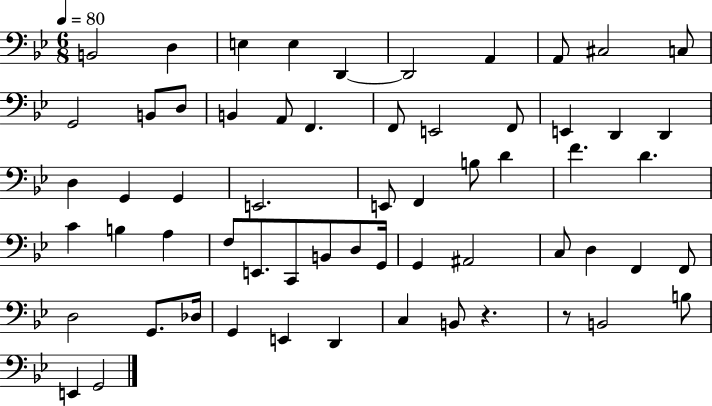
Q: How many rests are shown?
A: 2